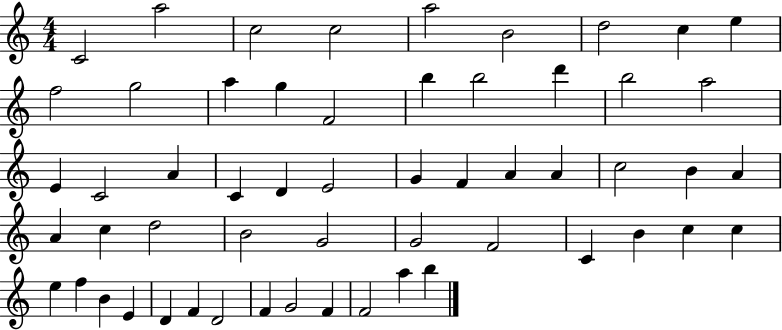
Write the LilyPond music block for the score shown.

{
  \clef treble
  \numericTimeSignature
  \time 4/4
  \key c \major
  c'2 a''2 | c''2 c''2 | a''2 b'2 | d''2 c''4 e''4 | \break f''2 g''2 | a''4 g''4 f'2 | b''4 b''2 d'''4 | b''2 a''2 | \break e'4 c'2 a'4 | c'4 d'4 e'2 | g'4 f'4 a'4 a'4 | c''2 b'4 a'4 | \break a'4 c''4 d''2 | b'2 g'2 | g'2 f'2 | c'4 b'4 c''4 c''4 | \break e''4 f''4 b'4 e'4 | d'4 f'4 d'2 | f'4 g'2 f'4 | f'2 a''4 b''4 | \break \bar "|."
}